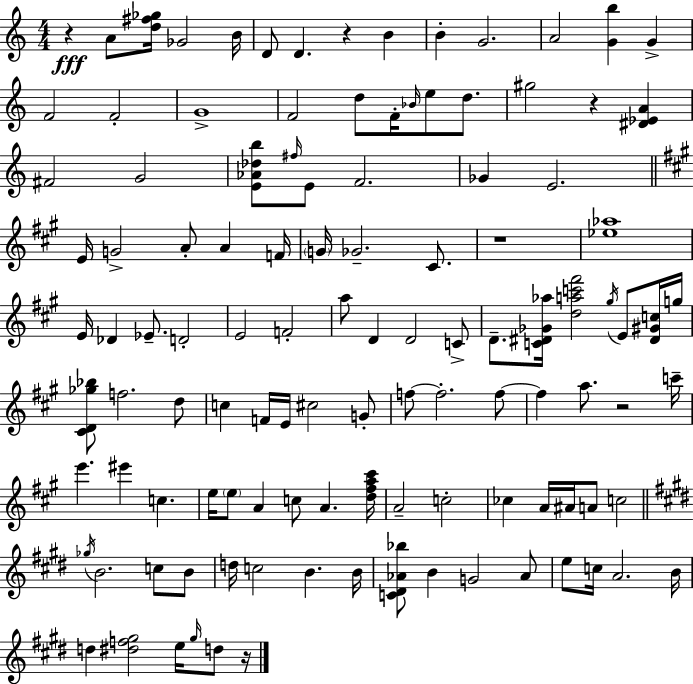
R/q A4/e [D5,F#5,Gb5]/s Gb4/h B4/s D4/e D4/q. R/q B4/q B4/q G4/h. A4/h [G4,B5]/q G4/q F4/h F4/h G4/w F4/h D5/e F4/s {Bb4/s} E5/e D5/e. G#5/h R/q [D#4,Eb4,A4]/q F#4/h G4/h [E4,Ab4,Db5,B5]/e {F#5/s} E4/e F4/h. Gb4/q E4/h. E4/s G4/h A4/e A4/q F4/s G4/s Gb4/h. C#4/e. R/w [Eb5,Ab5]/w E4/s Db4/q Eb4/e. D4/h E4/h F4/h A5/e D4/q D4/h C4/e D4/e. [C4,D#4,Gb4,Ab5]/s [D5,A5,C6,F#6]/h {G#5/s} E4/e [D#4,G#4,C5]/s G5/s [C#4,D4,Gb5,Bb5]/e F5/h. D5/e C5/q F4/s E4/s C#5/h G4/e F5/e F5/h. F5/e F5/q A5/e. R/h C6/s E6/q. E#6/q C5/q. E5/s E5/e A4/q C5/e A4/q. [D5,F#5,A5,C#6]/s A4/h C5/h Cb5/q A4/s A#4/s A4/e C5/h {Gb5/s} B4/h. C5/e B4/e D5/s C5/h B4/q. B4/s [C4,D#4,Ab4,Bb5]/e B4/q G4/h Ab4/e E5/e C5/s A4/h. B4/s D5/q [D#5,F5,G#5]/h E5/s {G#5/s} D5/e R/s